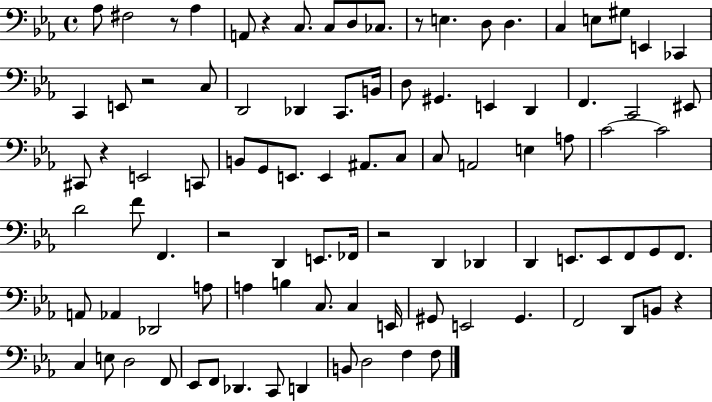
Ab3/e F#3/h R/e Ab3/q A2/e R/q C3/e. C3/e D3/e Cb3/e. R/e E3/q. D3/e D3/q. C3/q E3/e G#3/e E2/q Cb2/q C2/q E2/e R/h C3/e D2/h Db2/q C2/e. B2/s D3/e G#2/q. E2/q D2/q F2/q. C2/h E#2/e C#2/e R/q E2/h C2/e B2/e G2/e E2/e. E2/q A#2/e. C3/e C3/e A2/h E3/q A3/e C4/h C4/h D4/h F4/e F2/q. R/h D2/q E2/e. Fb2/s R/h D2/q Db2/q D2/q E2/e. E2/e F2/e G2/e F2/e. A2/e Ab2/q Db2/h A3/e A3/q B3/q C3/e. C3/q E2/s G#2/e E2/h G#2/q. F2/h D2/e B2/e R/q C3/q E3/e D3/h F2/e Eb2/e F2/e Db2/q. C2/e D2/q B2/e D3/h F3/q F3/e